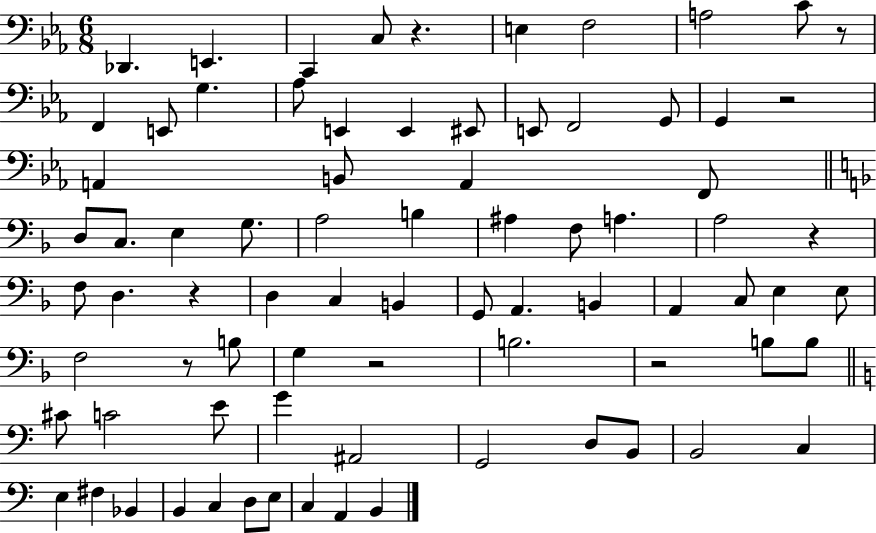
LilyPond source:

{
  \clef bass
  \numericTimeSignature
  \time 6/8
  \key ees \major
  des,4. e,4. | c,4 c8 r4. | e4 f2 | a2 c'8 r8 | \break f,4 e,8 g4. | aes8 e,4 e,4 eis,8 | e,8 f,2 g,8 | g,4 r2 | \break a,4 b,8 a,4 f,8 | \bar "||" \break \key f \major d8 c8. e4 g8. | a2 b4 | ais4 f8 a4. | a2 r4 | \break f8 d4. r4 | d4 c4 b,4 | g,8 a,4. b,4 | a,4 c8 e4 e8 | \break f2 r8 b8 | g4 r2 | b2. | r2 b8 b8 | \break \bar "||" \break \key c \major cis'8 c'2 e'8 | g'4 ais,2 | g,2 d8 b,8 | b,2 c4 | \break e4 fis4 bes,4 | b,4 c4 d8 e8 | c4 a,4 b,4 | \bar "|."
}